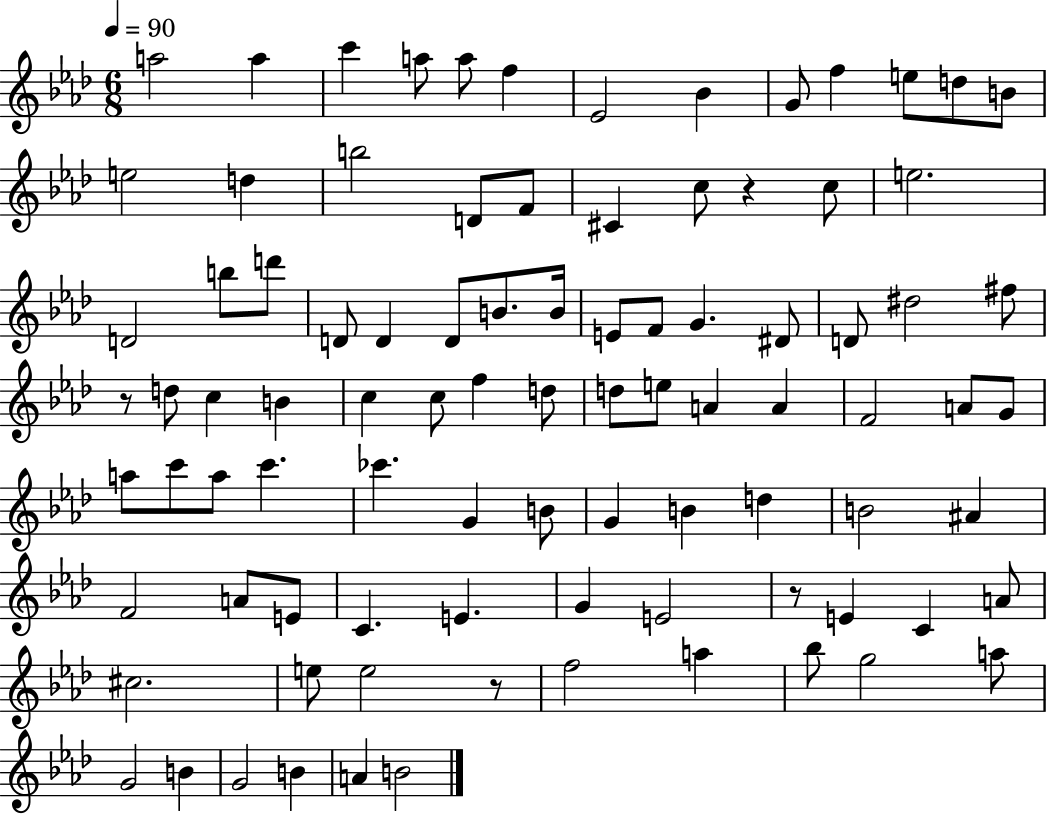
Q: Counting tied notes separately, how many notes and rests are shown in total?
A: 91